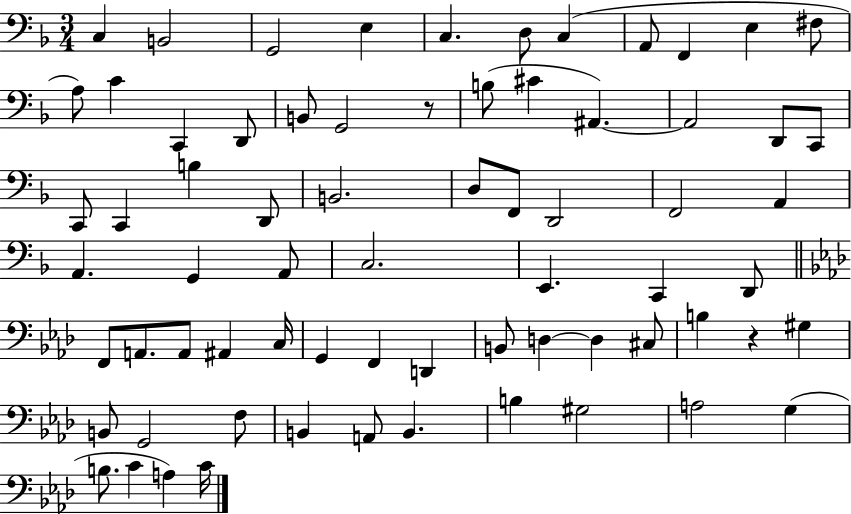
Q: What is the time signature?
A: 3/4